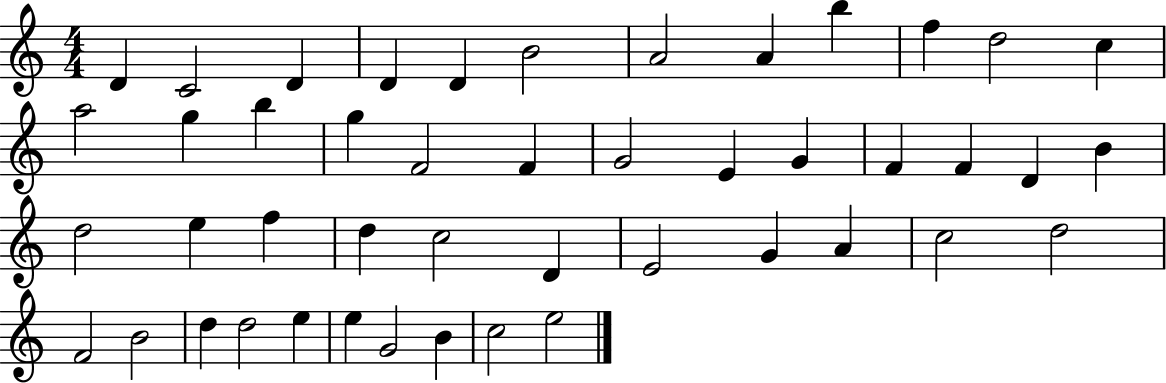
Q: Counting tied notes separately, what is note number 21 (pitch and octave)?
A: G4